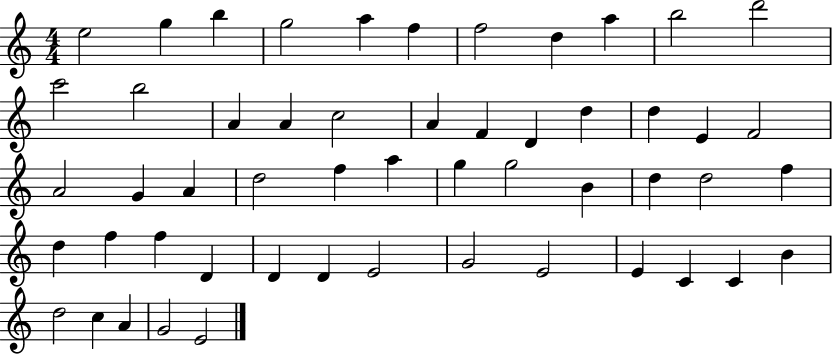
E5/h G5/q B5/q G5/h A5/q F5/q F5/h D5/q A5/q B5/h D6/h C6/h B5/h A4/q A4/q C5/h A4/q F4/q D4/q D5/q D5/q E4/q F4/h A4/h G4/q A4/q D5/h F5/q A5/q G5/q G5/h B4/q D5/q D5/h F5/q D5/q F5/q F5/q D4/q D4/q D4/q E4/h G4/h E4/h E4/q C4/q C4/q B4/q D5/h C5/q A4/q G4/h E4/h